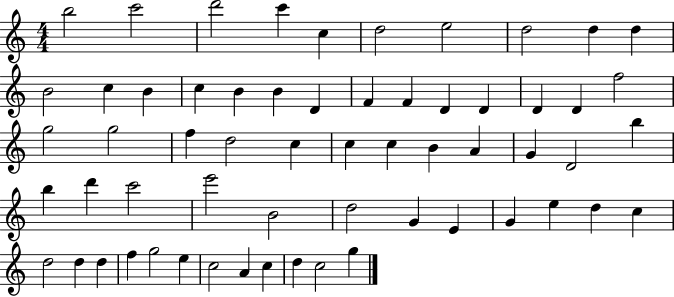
{
  \clef treble
  \numericTimeSignature
  \time 4/4
  \key c \major
  b''2 c'''2 | d'''2 c'''4 c''4 | d''2 e''2 | d''2 d''4 d''4 | \break b'2 c''4 b'4 | c''4 b'4 b'4 d'4 | f'4 f'4 d'4 d'4 | d'4 d'4 f''2 | \break g''2 g''2 | f''4 d''2 c''4 | c''4 c''4 b'4 a'4 | g'4 d'2 b''4 | \break b''4 d'''4 c'''2 | e'''2 b'2 | d''2 g'4 e'4 | g'4 e''4 d''4 c''4 | \break d''2 d''4 d''4 | f''4 g''2 e''4 | c''2 a'4 c''4 | d''4 c''2 g''4 | \break \bar "|."
}